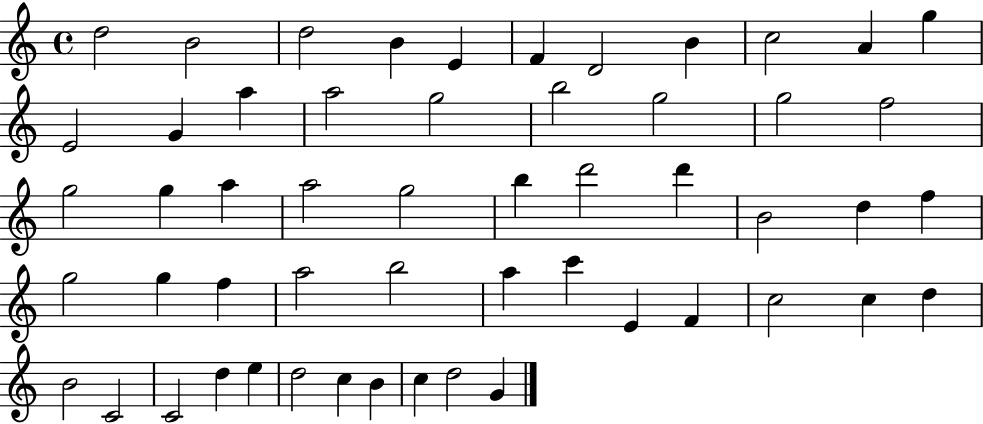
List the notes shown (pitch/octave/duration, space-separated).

D5/h B4/h D5/h B4/q E4/q F4/q D4/h B4/q C5/h A4/q G5/q E4/h G4/q A5/q A5/h G5/h B5/h G5/h G5/h F5/h G5/h G5/q A5/q A5/h G5/h B5/q D6/h D6/q B4/h D5/q F5/q G5/h G5/q F5/q A5/h B5/h A5/q C6/q E4/q F4/q C5/h C5/q D5/q B4/h C4/h C4/h D5/q E5/q D5/h C5/q B4/q C5/q D5/h G4/q